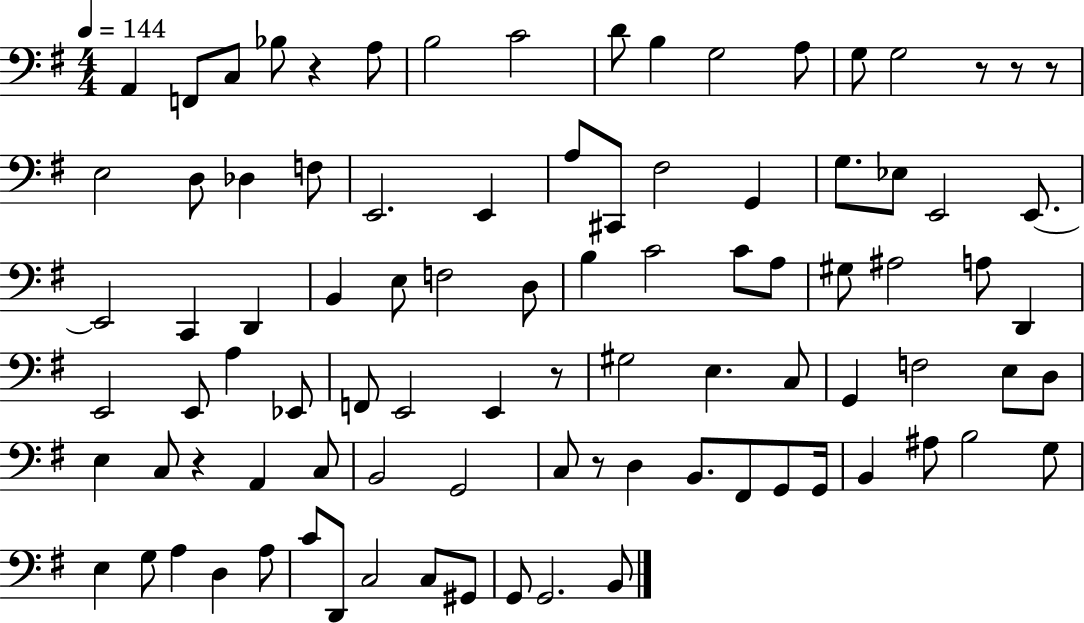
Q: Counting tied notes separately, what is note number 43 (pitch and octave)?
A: E2